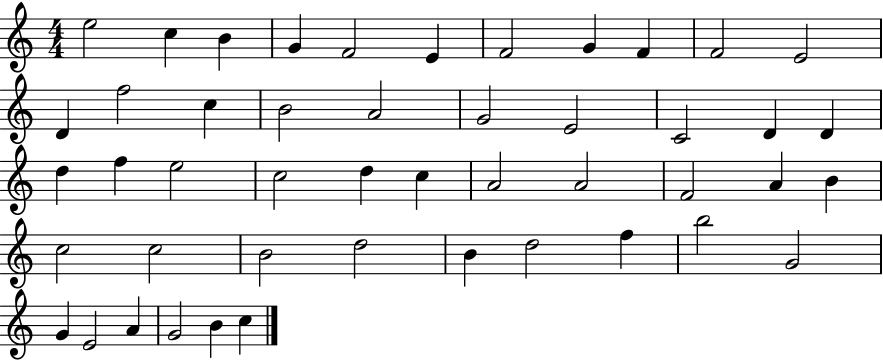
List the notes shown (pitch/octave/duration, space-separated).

E5/h C5/q B4/q G4/q F4/h E4/q F4/h G4/q F4/q F4/h E4/h D4/q F5/h C5/q B4/h A4/h G4/h E4/h C4/h D4/q D4/q D5/q F5/q E5/h C5/h D5/q C5/q A4/h A4/h F4/h A4/q B4/q C5/h C5/h B4/h D5/h B4/q D5/h F5/q B5/h G4/h G4/q E4/h A4/q G4/h B4/q C5/q